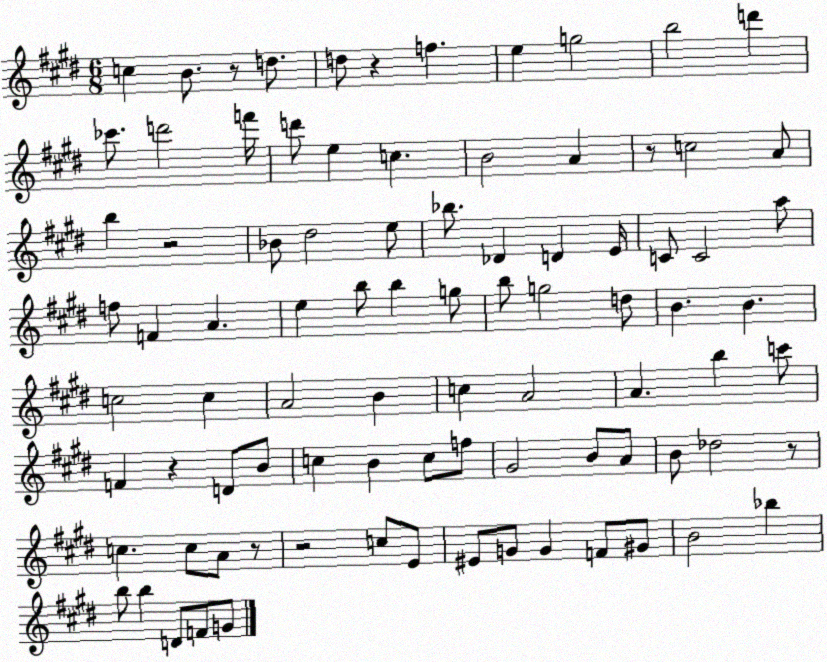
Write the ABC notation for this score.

X:1
T:
M:6/8
L:1/8
K:E
=c2 B3/2 z =d3/2 | =d z2 =f3 | e2 =g4 | b4 =d'2 |
_c'3/2 =d'4 =f'/2 | =d' e2 =c3 | B4 A2 | z =c4 A |
b2 z4 | _B d4 e | _b3/2 _D2 =D2 E/2 | =C =C4 a |
=f =F2 A3 | e2 b b2 =g | b =g4 =d | B3 B3 |
=c4 =c2 | A4 B2 | =c2 A4 | A3 b2 =c' |
=F2 z2 =D B | =c2 B2 =c =f | G4 B A | B _d4 z |
=c3 =c A z | z4 =c E | ^E =G =G2 =F ^G | B4 _b2 |
b b2 =D =F =G |]